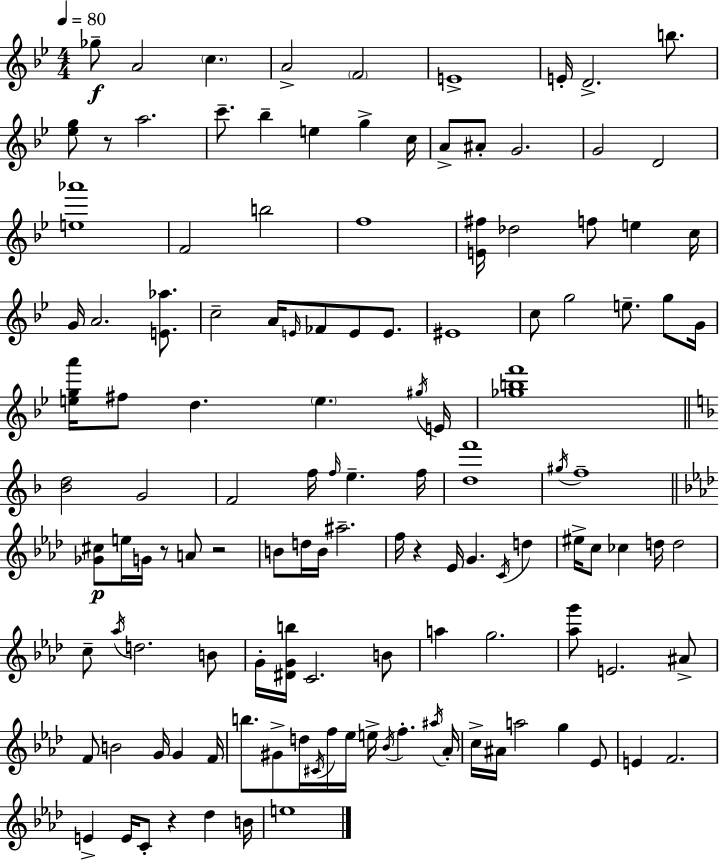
X:1
T:
M:4/4
L:1/8
Q:1/4=80
K:Bb
!f!!tenuto!_g A4 c3 | !accent!A4 F4 | !accent!=E8 | .=E/2 !accent!D6 =b3/2 |
[eg] z a6 | !tenuto!c'3/2 !tenuto!b2 =e2 !accent!g2 c/2 | !accent!A .^A G6 | G4 D4 |
[=e_a']8 | F4 =b4 | f8 | [=E^f]/2 _d4 =f =e2 c/2 |
G/2 A6 [=E_a]3/2 | !tenuto!c4 A/2 {=E/2} _F =E =E3/2 | ^E8 | c g4 !tenuto!=e3/2 g G/2 |
[=ega']/2 ^f d3 =e3 {/^g/2} =E/2 | [_g=bf']8 ||
K:F
[Bd]4 G4 | F4 f/2 {f/2} !tenuto!e3 f/2 | [df']8 | {/^g/2} !tenuto!f8 ||
K:Fm
!p![_G^c] =e/2 =G/2 z =A z4 | =B =d/2 =B/2 !tenuto!^a6 | f/2 z2 E/2 G3 {/C/2} =d2 | !accent!^e/2 c _c2 =d/2 =d4 |
!tenuto!c {/a/2} =d6 =B | .G/2 [^DG=b]/2 C6 =B | =a2 g6 | [ag'] =E6 !accent!^A |
F =B4 G/2 G2 F/2 | =b3/2 !accent!^G =d/2 {/^C/2} f/2 e/2 !accent!=e/2 {/_B/2} .f3 {/^a/2} ._A/2 | !accent!c/2 ^A/2 =a4 g2 E | =E2 F6 |
!accent!=E2 =E/2 .C z2 d2 =B/2 | =e8 |]